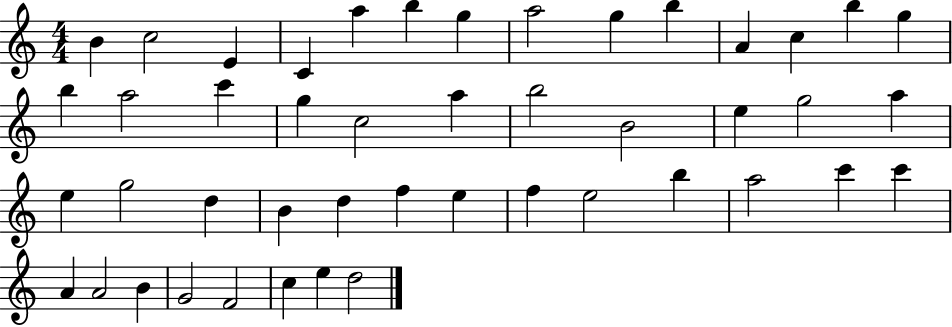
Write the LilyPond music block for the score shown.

{
  \clef treble
  \numericTimeSignature
  \time 4/4
  \key c \major
  b'4 c''2 e'4 | c'4 a''4 b''4 g''4 | a''2 g''4 b''4 | a'4 c''4 b''4 g''4 | \break b''4 a''2 c'''4 | g''4 c''2 a''4 | b''2 b'2 | e''4 g''2 a''4 | \break e''4 g''2 d''4 | b'4 d''4 f''4 e''4 | f''4 e''2 b''4 | a''2 c'''4 c'''4 | \break a'4 a'2 b'4 | g'2 f'2 | c''4 e''4 d''2 | \bar "|."
}